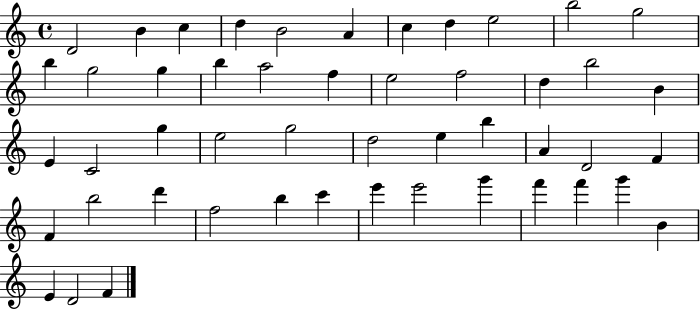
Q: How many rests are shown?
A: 0